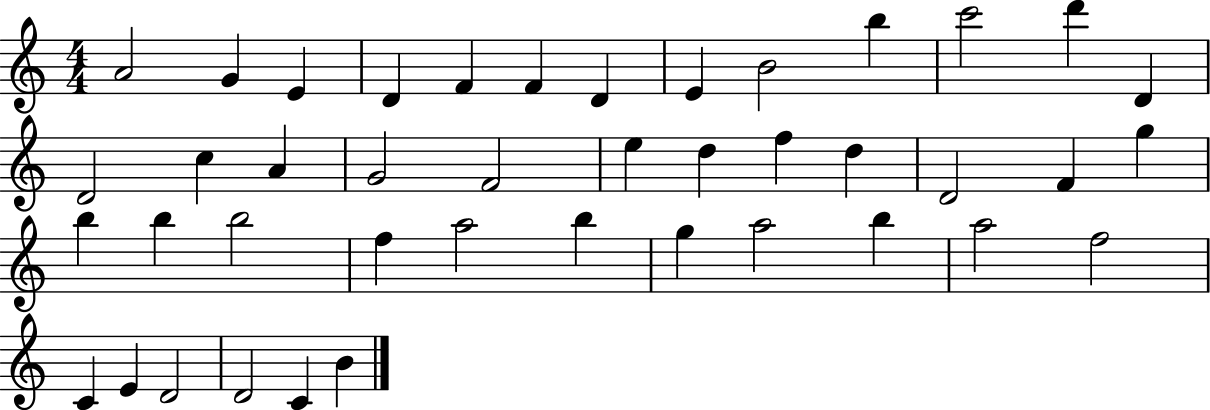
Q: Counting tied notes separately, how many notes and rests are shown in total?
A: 42